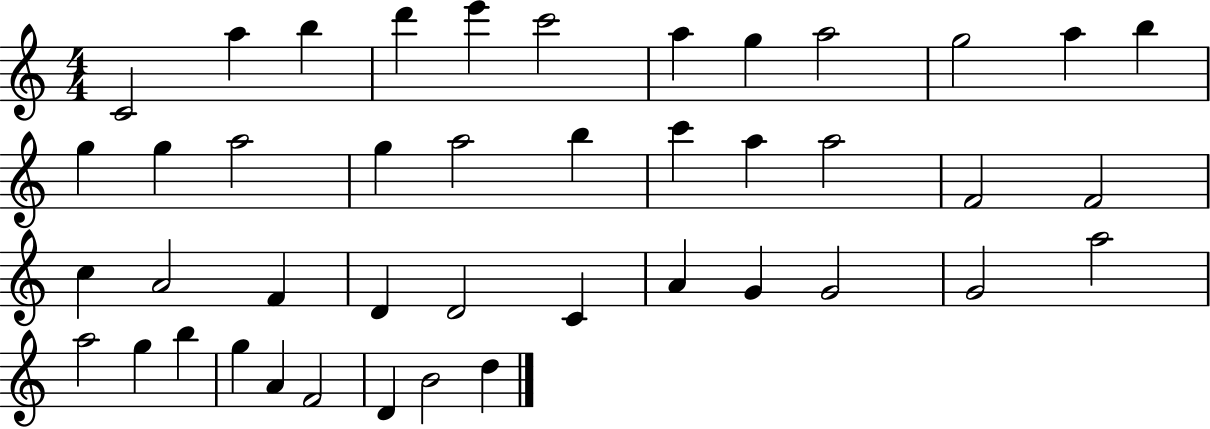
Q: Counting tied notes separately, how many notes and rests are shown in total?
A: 43